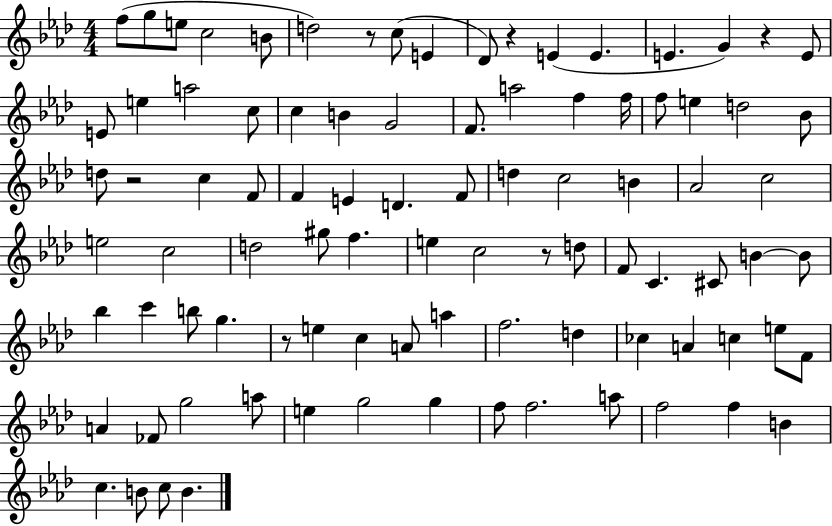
{
  \clef treble
  \numericTimeSignature
  \time 4/4
  \key aes \major
  f''8( g''8 e''8 c''2 b'8 | d''2) r8 c''8( e'4 | des'8) r4 e'4( e'4. | e'4. g'4) r4 e'8 | \break e'8 e''4 a''2 c''8 | c''4 b'4 g'2 | f'8. a''2 f''4 f''16 | f''8 e''4 d''2 bes'8 | \break d''8 r2 c''4 f'8 | f'4 e'4 d'4. f'8 | d''4 c''2 b'4 | aes'2 c''2 | \break e''2 c''2 | d''2 gis''8 f''4. | e''4 c''2 r8 d''8 | f'8 c'4. cis'8 b'4~ b'8 | \break bes''4 c'''4 b''8 g''4. | r8 e''4 c''4 a'8 a''4 | f''2. d''4 | ces''4 a'4 c''4 e''8 f'8 | \break a'4 fes'8 g''2 a''8 | e''4 g''2 g''4 | f''8 f''2. a''8 | f''2 f''4 b'4 | \break c''4. b'8 c''8 b'4. | \bar "|."
}